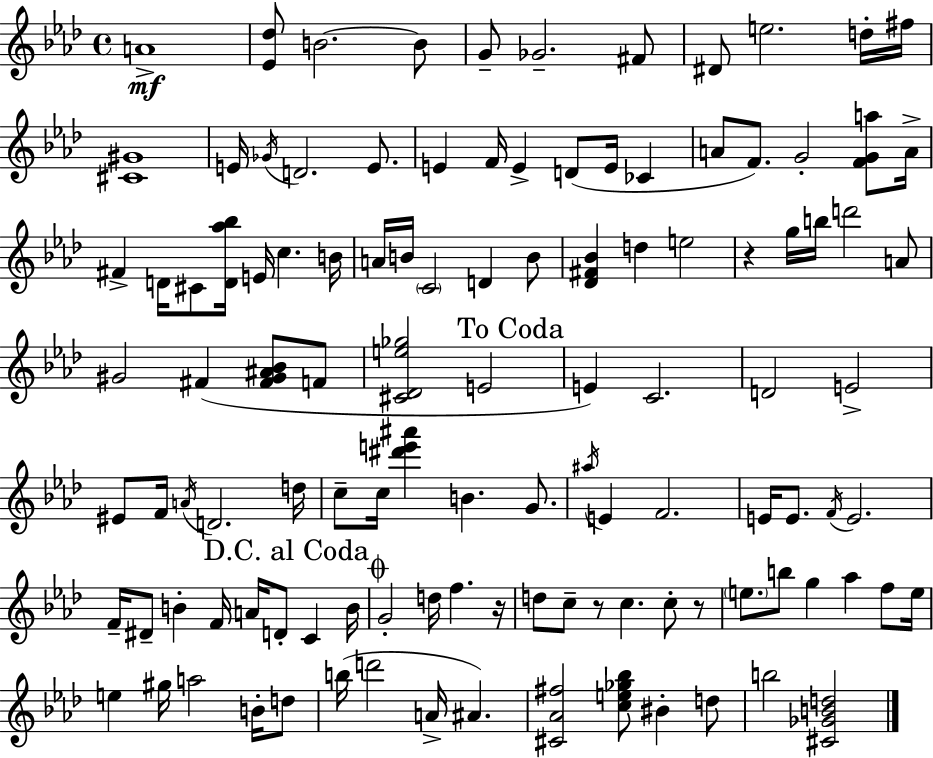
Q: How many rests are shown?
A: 4